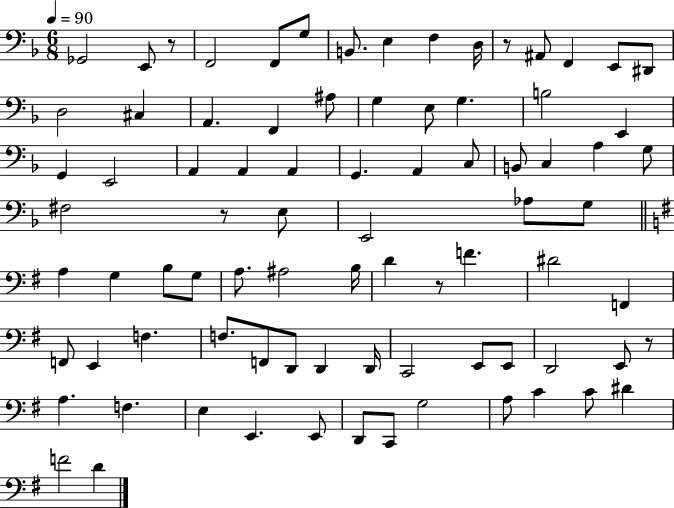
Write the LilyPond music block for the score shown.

{
  \clef bass
  \numericTimeSignature
  \time 6/8
  \key f \major
  \tempo 4 = 90
  ges,2 e,8 r8 | f,2 f,8 g8 | b,8. e4 f4 d16 | r8 ais,8 f,4 e,8 dis,8 | \break d2 cis4 | a,4. f,4 ais8 | g4 e8 g4. | b2 e,4 | \break g,4 e,2 | a,4 a,4 a,4 | g,4. a,4 c8 | b,8 c4 a4 g8 | \break fis2 r8 e8 | e,2 aes8 g8 | \bar "||" \break \key g \major a4 g4 b8 g8 | a8. ais2 b16 | d'4 r8 f'4. | dis'2 f,4 | \break f,8 e,4 f4. | f8. f,8 d,8 d,4 d,16 | c,2 e,8 e,8 | d,2 e,8 r8 | \break a4. f4. | e4 e,4. e,8 | d,8 c,8 g2 | a8 c'4 c'8 dis'4 | \break f'2 d'4 | \bar "|."
}